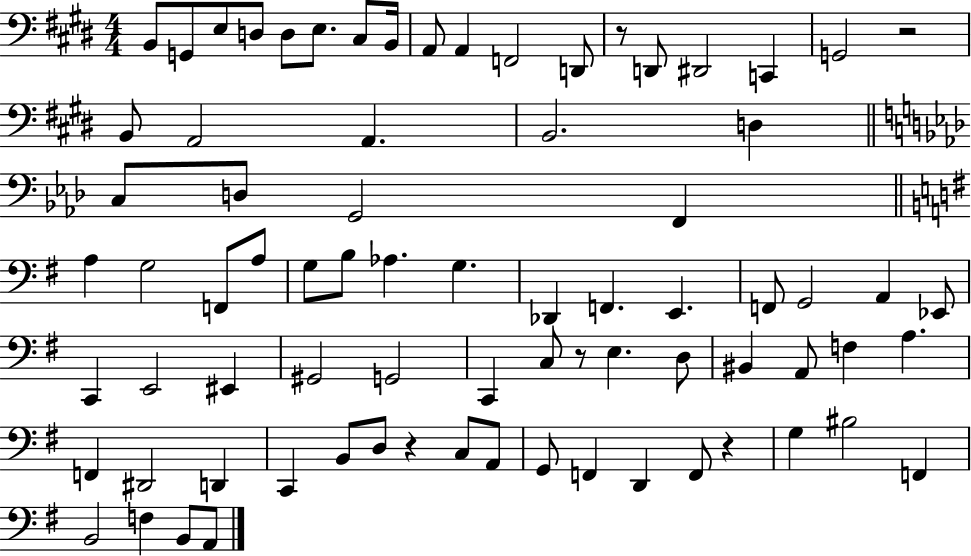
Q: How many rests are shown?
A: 5